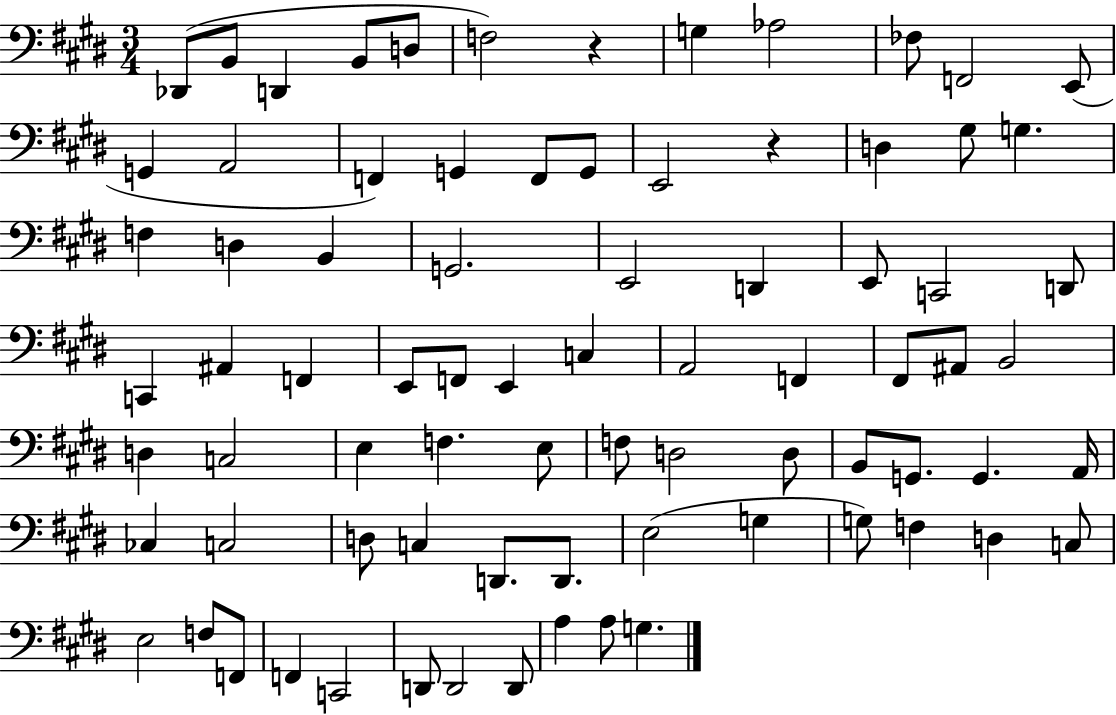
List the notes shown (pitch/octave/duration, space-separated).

Db2/e B2/e D2/q B2/e D3/e F3/h R/q G3/q Ab3/h Fb3/e F2/h E2/e G2/q A2/h F2/q G2/q F2/e G2/e E2/h R/q D3/q G#3/e G3/q. F3/q D3/q B2/q G2/h. E2/h D2/q E2/e C2/h D2/e C2/q A#2/q F2/q E2/e F2/e E2/q C3/q A2/h F2/q F#2/e A#2/e B2/h D3/q C3/h E3/q F3/q. E3/e F3/e D3/h D3/e B2/e G2/e. G2/q. A2/s Cb3/q C3/h D3/e C3/q D2/e. D2/e. E3/h G3/q G3/e F3/q D3/q C3/e E3/h F3/e F2/e F2/q C2/h D2/e D2/h D2/e A3/q A3/e G3/q.